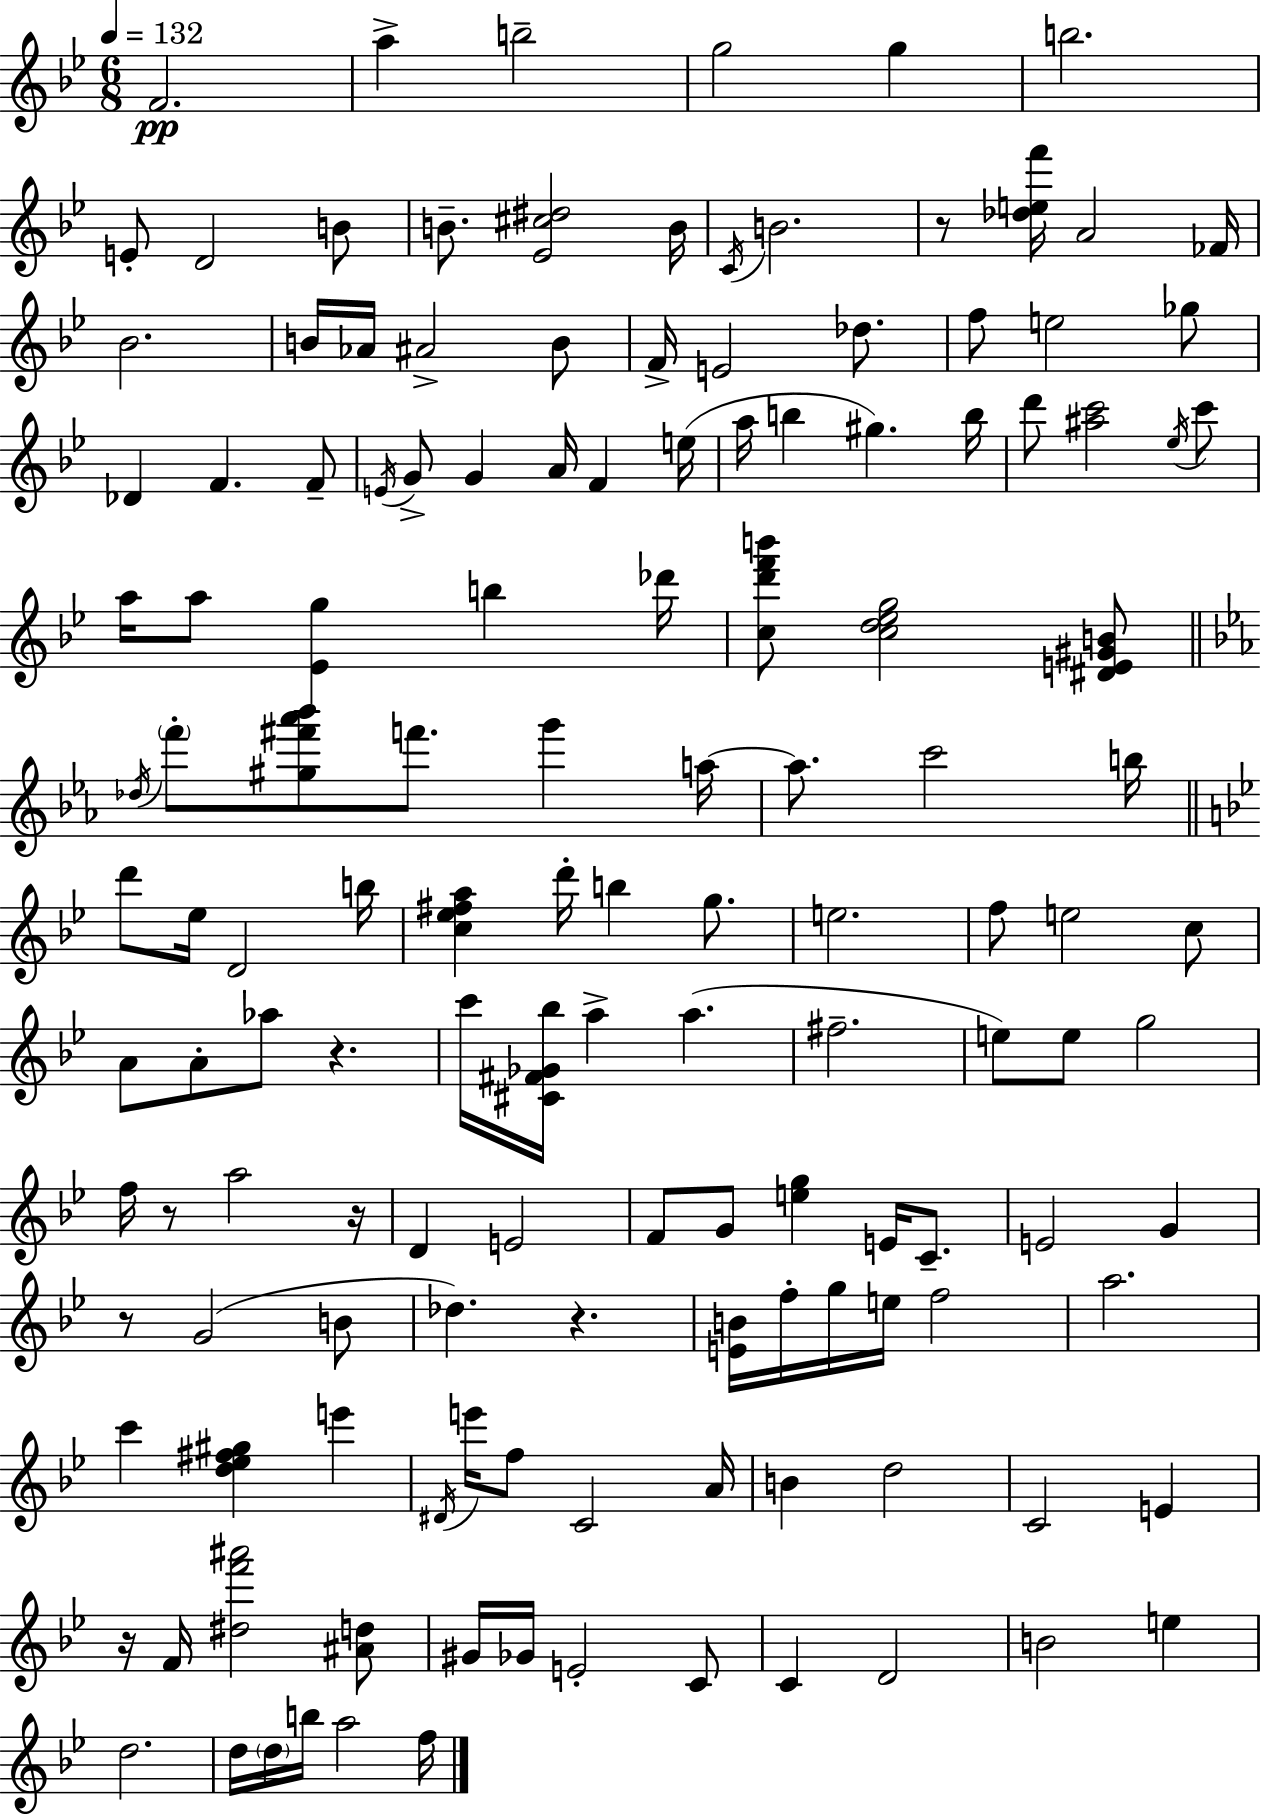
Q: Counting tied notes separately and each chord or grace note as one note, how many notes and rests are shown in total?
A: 141